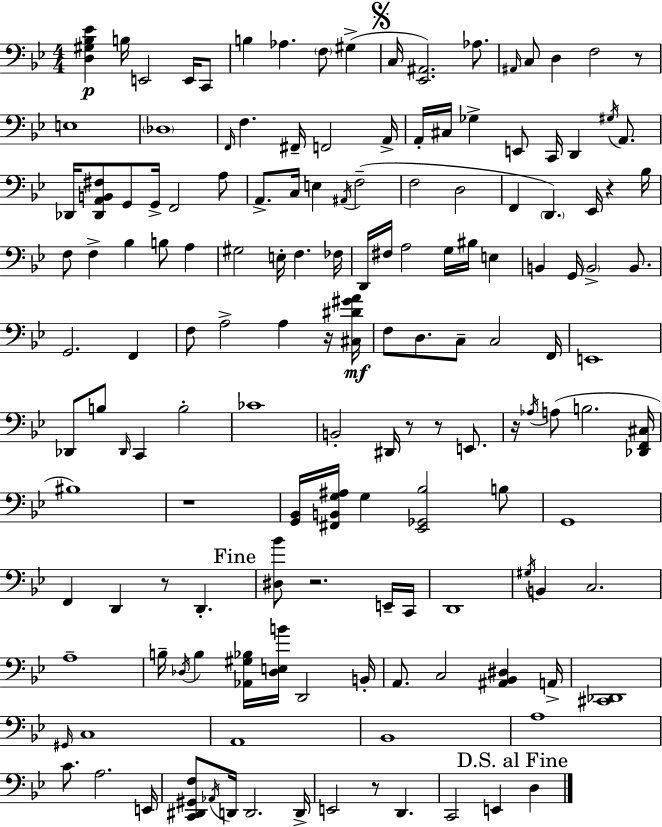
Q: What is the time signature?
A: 4/4